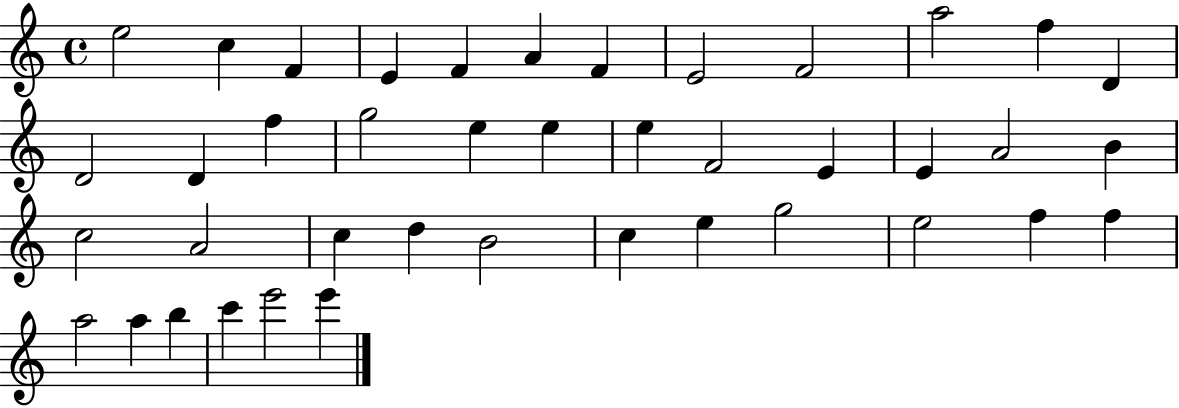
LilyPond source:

{
  \clef treble
  \time 4/4
  \defaultTimeSignature
  \key c \major
  e''2 c''4 f'4 | e'4 f'4 a'4 f'4 | e'2 f'2 | a''2 f''4 d'4 | \break d'2 d'4 f''4 | g''2 e''4 e''4 | e''4 f'2 e'4 | e'4 a'2 b'4 | \break c''2 a'2 | c''4 d''4 b'2 | c''4 e''4 g''2 | e''2 f''4 f''4 | \break a''2 a''4 b''4 | c'''4 e'''2 e'''4 | \bar "|."
}